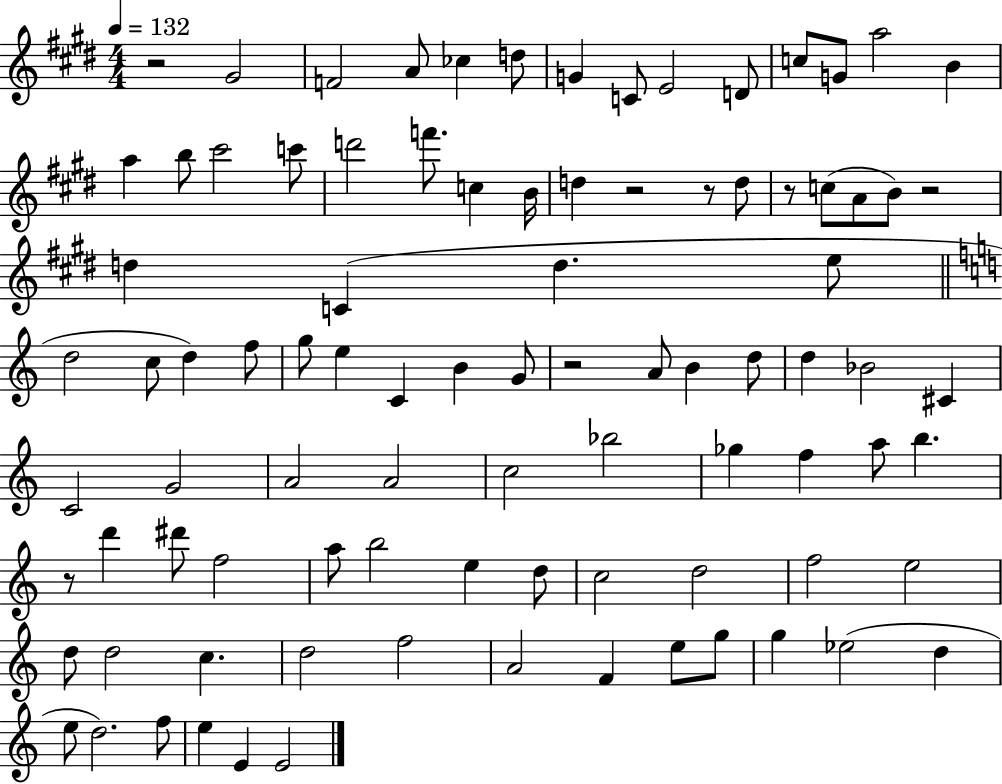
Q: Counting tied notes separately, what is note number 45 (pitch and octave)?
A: C#4